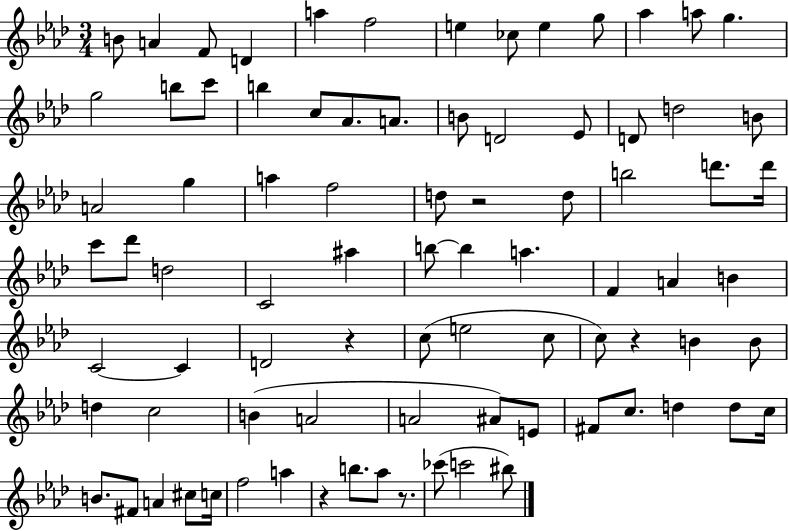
B4/e A4/q F4/e D4/q A5/q F5/h E5/q Cb5/e E5/q G5/e Ab5/q A5/e G5/q. G5/h B5/e C6/e B5/q C5/e Ab4/e. A4/e. B4/e D4/h Eb4/e D4/e D5/h B4/e A4/h G5/q A5/q F5/h D5/e R/h D5/e B5/h D6/e. D6/s C6/e Db6/e D5/h C4/h A#5/q B5/e B5/q A5/q. F4/q A4/q B4/q C4/h C4/q D4/h R/q C5/e E5/h C5/e C5/e R/q B4/q B4/e D5/q C5/h B4/q A4/h A4/h A#4/e E4/e F#4/e C5/e. D5/q D5/e C5/s B4/e. F#4/e A4/q C#5/e C5/s F5/h A5/q R/q B5/e. Ab5/e R/e. Cb6/e C6/h B#5/e